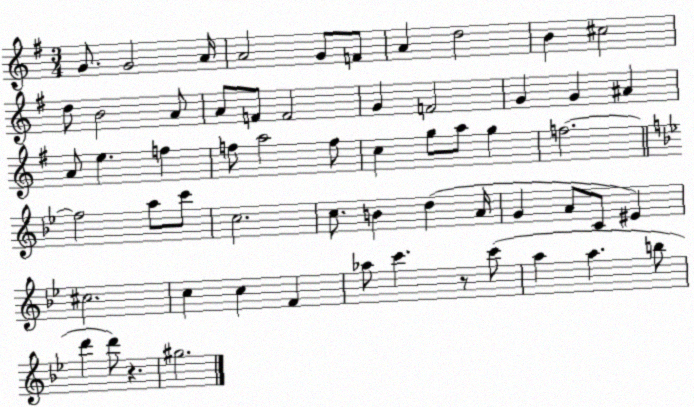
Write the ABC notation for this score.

X:1
T:
M:3/4
L:1/8
K:G
G3/2 G4 A/2 | A4 G =F | A2 d4 | B2 ^c4 |
d B4 A | A =F =F4 | G2 =F4 | G2 G2 ^A2 |
A e3 =f2 | =f a4 =f | c2 g a g2 | =f6- ||
K:Bb
f4 a c' | c6 | c3/2 =B2 (d2 A/2 | G2 A C ^E2) |
^c6 | c2 c2 F2 | _a c'3 z (c' | a2 a3 =b |
d'2 d') z3 | ^g6 |]